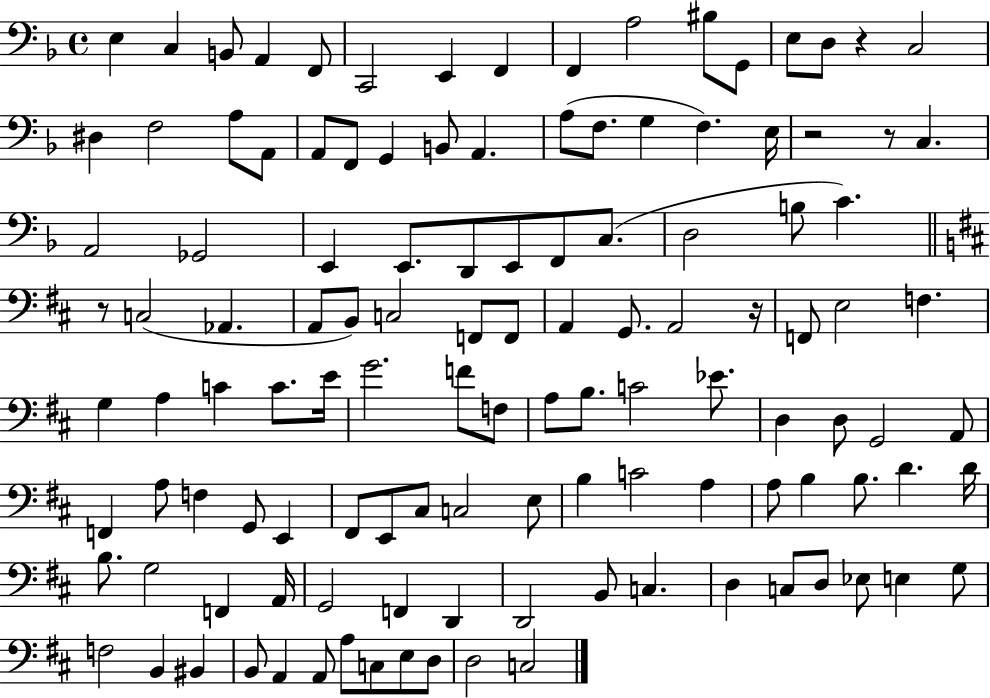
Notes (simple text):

E3/q C3/q B2/e A2/q F2/e C2/h E2/q F2/q F2/q A3/h B#3/e G2/e E3/e D3/e R/q C3/h D#3/q F3/h A3/e A2/e A2/e F2/e G2/q B2/e A2/q. A3/e F3/e. G3/q F3/q. E3/s R/h R/e C3/q. A2/h Gb2/h E2/q E2/e. D2/e E2/e F2/e C3/e. D3/h B3/e C4/q. R/e C3/h Ab2/q. A2/e B2/e C3/h F2/e F2/e A2/q G2/e. A2/h R/s F2/e E3/h F3/q. G3/q A3/q C4/q C4/e. E4/s G4/h. F4/e F3/e A3/e B3/e. C4/h Eb4/e. D3/q D3/e G2/h A2/e F2/q A3/e F3/q G2/e E2/q F#2/e E2/e C#3/e C3/h E3/e B3/q C4/h A3/q A3/e B3/q B3/e. D4/q. D4/s B3/e. G3/h F2/q A2/s G2/h F2/q D2/q D2/h B2/e C3/q. D3/q C3/e D3/e Eb3/e E3/q G3/e F3/h B2/q B#2/q B2/e A2/q A2/e A3/e C3/e E3/e D3/e D3/h C3/h